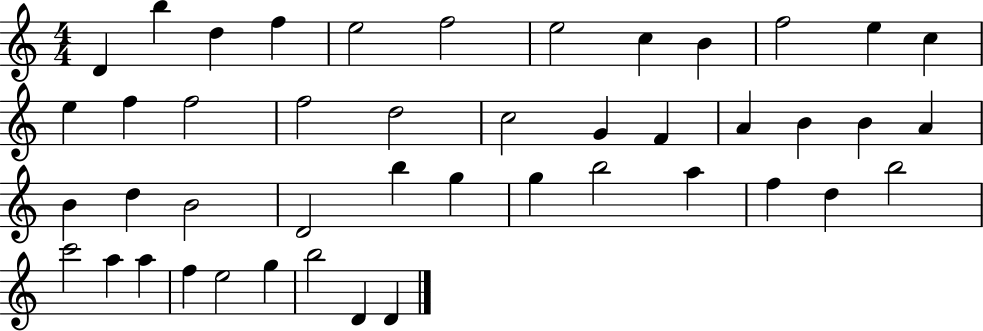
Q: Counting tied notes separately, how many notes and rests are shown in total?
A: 45